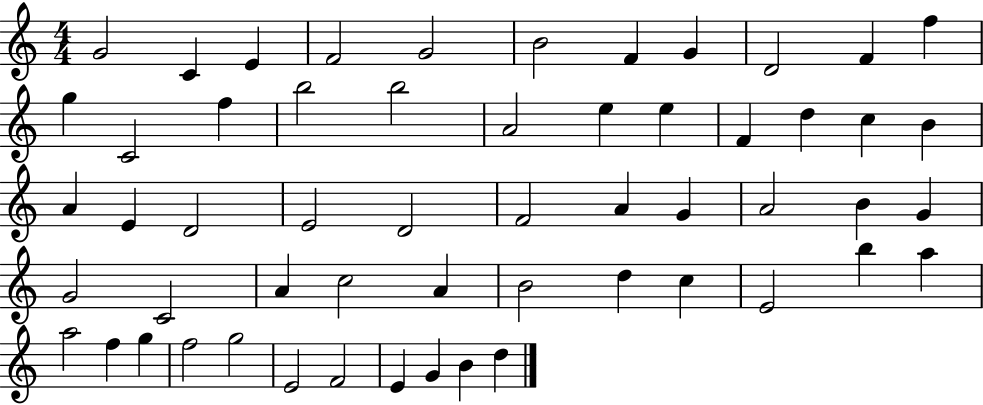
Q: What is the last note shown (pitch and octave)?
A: D5